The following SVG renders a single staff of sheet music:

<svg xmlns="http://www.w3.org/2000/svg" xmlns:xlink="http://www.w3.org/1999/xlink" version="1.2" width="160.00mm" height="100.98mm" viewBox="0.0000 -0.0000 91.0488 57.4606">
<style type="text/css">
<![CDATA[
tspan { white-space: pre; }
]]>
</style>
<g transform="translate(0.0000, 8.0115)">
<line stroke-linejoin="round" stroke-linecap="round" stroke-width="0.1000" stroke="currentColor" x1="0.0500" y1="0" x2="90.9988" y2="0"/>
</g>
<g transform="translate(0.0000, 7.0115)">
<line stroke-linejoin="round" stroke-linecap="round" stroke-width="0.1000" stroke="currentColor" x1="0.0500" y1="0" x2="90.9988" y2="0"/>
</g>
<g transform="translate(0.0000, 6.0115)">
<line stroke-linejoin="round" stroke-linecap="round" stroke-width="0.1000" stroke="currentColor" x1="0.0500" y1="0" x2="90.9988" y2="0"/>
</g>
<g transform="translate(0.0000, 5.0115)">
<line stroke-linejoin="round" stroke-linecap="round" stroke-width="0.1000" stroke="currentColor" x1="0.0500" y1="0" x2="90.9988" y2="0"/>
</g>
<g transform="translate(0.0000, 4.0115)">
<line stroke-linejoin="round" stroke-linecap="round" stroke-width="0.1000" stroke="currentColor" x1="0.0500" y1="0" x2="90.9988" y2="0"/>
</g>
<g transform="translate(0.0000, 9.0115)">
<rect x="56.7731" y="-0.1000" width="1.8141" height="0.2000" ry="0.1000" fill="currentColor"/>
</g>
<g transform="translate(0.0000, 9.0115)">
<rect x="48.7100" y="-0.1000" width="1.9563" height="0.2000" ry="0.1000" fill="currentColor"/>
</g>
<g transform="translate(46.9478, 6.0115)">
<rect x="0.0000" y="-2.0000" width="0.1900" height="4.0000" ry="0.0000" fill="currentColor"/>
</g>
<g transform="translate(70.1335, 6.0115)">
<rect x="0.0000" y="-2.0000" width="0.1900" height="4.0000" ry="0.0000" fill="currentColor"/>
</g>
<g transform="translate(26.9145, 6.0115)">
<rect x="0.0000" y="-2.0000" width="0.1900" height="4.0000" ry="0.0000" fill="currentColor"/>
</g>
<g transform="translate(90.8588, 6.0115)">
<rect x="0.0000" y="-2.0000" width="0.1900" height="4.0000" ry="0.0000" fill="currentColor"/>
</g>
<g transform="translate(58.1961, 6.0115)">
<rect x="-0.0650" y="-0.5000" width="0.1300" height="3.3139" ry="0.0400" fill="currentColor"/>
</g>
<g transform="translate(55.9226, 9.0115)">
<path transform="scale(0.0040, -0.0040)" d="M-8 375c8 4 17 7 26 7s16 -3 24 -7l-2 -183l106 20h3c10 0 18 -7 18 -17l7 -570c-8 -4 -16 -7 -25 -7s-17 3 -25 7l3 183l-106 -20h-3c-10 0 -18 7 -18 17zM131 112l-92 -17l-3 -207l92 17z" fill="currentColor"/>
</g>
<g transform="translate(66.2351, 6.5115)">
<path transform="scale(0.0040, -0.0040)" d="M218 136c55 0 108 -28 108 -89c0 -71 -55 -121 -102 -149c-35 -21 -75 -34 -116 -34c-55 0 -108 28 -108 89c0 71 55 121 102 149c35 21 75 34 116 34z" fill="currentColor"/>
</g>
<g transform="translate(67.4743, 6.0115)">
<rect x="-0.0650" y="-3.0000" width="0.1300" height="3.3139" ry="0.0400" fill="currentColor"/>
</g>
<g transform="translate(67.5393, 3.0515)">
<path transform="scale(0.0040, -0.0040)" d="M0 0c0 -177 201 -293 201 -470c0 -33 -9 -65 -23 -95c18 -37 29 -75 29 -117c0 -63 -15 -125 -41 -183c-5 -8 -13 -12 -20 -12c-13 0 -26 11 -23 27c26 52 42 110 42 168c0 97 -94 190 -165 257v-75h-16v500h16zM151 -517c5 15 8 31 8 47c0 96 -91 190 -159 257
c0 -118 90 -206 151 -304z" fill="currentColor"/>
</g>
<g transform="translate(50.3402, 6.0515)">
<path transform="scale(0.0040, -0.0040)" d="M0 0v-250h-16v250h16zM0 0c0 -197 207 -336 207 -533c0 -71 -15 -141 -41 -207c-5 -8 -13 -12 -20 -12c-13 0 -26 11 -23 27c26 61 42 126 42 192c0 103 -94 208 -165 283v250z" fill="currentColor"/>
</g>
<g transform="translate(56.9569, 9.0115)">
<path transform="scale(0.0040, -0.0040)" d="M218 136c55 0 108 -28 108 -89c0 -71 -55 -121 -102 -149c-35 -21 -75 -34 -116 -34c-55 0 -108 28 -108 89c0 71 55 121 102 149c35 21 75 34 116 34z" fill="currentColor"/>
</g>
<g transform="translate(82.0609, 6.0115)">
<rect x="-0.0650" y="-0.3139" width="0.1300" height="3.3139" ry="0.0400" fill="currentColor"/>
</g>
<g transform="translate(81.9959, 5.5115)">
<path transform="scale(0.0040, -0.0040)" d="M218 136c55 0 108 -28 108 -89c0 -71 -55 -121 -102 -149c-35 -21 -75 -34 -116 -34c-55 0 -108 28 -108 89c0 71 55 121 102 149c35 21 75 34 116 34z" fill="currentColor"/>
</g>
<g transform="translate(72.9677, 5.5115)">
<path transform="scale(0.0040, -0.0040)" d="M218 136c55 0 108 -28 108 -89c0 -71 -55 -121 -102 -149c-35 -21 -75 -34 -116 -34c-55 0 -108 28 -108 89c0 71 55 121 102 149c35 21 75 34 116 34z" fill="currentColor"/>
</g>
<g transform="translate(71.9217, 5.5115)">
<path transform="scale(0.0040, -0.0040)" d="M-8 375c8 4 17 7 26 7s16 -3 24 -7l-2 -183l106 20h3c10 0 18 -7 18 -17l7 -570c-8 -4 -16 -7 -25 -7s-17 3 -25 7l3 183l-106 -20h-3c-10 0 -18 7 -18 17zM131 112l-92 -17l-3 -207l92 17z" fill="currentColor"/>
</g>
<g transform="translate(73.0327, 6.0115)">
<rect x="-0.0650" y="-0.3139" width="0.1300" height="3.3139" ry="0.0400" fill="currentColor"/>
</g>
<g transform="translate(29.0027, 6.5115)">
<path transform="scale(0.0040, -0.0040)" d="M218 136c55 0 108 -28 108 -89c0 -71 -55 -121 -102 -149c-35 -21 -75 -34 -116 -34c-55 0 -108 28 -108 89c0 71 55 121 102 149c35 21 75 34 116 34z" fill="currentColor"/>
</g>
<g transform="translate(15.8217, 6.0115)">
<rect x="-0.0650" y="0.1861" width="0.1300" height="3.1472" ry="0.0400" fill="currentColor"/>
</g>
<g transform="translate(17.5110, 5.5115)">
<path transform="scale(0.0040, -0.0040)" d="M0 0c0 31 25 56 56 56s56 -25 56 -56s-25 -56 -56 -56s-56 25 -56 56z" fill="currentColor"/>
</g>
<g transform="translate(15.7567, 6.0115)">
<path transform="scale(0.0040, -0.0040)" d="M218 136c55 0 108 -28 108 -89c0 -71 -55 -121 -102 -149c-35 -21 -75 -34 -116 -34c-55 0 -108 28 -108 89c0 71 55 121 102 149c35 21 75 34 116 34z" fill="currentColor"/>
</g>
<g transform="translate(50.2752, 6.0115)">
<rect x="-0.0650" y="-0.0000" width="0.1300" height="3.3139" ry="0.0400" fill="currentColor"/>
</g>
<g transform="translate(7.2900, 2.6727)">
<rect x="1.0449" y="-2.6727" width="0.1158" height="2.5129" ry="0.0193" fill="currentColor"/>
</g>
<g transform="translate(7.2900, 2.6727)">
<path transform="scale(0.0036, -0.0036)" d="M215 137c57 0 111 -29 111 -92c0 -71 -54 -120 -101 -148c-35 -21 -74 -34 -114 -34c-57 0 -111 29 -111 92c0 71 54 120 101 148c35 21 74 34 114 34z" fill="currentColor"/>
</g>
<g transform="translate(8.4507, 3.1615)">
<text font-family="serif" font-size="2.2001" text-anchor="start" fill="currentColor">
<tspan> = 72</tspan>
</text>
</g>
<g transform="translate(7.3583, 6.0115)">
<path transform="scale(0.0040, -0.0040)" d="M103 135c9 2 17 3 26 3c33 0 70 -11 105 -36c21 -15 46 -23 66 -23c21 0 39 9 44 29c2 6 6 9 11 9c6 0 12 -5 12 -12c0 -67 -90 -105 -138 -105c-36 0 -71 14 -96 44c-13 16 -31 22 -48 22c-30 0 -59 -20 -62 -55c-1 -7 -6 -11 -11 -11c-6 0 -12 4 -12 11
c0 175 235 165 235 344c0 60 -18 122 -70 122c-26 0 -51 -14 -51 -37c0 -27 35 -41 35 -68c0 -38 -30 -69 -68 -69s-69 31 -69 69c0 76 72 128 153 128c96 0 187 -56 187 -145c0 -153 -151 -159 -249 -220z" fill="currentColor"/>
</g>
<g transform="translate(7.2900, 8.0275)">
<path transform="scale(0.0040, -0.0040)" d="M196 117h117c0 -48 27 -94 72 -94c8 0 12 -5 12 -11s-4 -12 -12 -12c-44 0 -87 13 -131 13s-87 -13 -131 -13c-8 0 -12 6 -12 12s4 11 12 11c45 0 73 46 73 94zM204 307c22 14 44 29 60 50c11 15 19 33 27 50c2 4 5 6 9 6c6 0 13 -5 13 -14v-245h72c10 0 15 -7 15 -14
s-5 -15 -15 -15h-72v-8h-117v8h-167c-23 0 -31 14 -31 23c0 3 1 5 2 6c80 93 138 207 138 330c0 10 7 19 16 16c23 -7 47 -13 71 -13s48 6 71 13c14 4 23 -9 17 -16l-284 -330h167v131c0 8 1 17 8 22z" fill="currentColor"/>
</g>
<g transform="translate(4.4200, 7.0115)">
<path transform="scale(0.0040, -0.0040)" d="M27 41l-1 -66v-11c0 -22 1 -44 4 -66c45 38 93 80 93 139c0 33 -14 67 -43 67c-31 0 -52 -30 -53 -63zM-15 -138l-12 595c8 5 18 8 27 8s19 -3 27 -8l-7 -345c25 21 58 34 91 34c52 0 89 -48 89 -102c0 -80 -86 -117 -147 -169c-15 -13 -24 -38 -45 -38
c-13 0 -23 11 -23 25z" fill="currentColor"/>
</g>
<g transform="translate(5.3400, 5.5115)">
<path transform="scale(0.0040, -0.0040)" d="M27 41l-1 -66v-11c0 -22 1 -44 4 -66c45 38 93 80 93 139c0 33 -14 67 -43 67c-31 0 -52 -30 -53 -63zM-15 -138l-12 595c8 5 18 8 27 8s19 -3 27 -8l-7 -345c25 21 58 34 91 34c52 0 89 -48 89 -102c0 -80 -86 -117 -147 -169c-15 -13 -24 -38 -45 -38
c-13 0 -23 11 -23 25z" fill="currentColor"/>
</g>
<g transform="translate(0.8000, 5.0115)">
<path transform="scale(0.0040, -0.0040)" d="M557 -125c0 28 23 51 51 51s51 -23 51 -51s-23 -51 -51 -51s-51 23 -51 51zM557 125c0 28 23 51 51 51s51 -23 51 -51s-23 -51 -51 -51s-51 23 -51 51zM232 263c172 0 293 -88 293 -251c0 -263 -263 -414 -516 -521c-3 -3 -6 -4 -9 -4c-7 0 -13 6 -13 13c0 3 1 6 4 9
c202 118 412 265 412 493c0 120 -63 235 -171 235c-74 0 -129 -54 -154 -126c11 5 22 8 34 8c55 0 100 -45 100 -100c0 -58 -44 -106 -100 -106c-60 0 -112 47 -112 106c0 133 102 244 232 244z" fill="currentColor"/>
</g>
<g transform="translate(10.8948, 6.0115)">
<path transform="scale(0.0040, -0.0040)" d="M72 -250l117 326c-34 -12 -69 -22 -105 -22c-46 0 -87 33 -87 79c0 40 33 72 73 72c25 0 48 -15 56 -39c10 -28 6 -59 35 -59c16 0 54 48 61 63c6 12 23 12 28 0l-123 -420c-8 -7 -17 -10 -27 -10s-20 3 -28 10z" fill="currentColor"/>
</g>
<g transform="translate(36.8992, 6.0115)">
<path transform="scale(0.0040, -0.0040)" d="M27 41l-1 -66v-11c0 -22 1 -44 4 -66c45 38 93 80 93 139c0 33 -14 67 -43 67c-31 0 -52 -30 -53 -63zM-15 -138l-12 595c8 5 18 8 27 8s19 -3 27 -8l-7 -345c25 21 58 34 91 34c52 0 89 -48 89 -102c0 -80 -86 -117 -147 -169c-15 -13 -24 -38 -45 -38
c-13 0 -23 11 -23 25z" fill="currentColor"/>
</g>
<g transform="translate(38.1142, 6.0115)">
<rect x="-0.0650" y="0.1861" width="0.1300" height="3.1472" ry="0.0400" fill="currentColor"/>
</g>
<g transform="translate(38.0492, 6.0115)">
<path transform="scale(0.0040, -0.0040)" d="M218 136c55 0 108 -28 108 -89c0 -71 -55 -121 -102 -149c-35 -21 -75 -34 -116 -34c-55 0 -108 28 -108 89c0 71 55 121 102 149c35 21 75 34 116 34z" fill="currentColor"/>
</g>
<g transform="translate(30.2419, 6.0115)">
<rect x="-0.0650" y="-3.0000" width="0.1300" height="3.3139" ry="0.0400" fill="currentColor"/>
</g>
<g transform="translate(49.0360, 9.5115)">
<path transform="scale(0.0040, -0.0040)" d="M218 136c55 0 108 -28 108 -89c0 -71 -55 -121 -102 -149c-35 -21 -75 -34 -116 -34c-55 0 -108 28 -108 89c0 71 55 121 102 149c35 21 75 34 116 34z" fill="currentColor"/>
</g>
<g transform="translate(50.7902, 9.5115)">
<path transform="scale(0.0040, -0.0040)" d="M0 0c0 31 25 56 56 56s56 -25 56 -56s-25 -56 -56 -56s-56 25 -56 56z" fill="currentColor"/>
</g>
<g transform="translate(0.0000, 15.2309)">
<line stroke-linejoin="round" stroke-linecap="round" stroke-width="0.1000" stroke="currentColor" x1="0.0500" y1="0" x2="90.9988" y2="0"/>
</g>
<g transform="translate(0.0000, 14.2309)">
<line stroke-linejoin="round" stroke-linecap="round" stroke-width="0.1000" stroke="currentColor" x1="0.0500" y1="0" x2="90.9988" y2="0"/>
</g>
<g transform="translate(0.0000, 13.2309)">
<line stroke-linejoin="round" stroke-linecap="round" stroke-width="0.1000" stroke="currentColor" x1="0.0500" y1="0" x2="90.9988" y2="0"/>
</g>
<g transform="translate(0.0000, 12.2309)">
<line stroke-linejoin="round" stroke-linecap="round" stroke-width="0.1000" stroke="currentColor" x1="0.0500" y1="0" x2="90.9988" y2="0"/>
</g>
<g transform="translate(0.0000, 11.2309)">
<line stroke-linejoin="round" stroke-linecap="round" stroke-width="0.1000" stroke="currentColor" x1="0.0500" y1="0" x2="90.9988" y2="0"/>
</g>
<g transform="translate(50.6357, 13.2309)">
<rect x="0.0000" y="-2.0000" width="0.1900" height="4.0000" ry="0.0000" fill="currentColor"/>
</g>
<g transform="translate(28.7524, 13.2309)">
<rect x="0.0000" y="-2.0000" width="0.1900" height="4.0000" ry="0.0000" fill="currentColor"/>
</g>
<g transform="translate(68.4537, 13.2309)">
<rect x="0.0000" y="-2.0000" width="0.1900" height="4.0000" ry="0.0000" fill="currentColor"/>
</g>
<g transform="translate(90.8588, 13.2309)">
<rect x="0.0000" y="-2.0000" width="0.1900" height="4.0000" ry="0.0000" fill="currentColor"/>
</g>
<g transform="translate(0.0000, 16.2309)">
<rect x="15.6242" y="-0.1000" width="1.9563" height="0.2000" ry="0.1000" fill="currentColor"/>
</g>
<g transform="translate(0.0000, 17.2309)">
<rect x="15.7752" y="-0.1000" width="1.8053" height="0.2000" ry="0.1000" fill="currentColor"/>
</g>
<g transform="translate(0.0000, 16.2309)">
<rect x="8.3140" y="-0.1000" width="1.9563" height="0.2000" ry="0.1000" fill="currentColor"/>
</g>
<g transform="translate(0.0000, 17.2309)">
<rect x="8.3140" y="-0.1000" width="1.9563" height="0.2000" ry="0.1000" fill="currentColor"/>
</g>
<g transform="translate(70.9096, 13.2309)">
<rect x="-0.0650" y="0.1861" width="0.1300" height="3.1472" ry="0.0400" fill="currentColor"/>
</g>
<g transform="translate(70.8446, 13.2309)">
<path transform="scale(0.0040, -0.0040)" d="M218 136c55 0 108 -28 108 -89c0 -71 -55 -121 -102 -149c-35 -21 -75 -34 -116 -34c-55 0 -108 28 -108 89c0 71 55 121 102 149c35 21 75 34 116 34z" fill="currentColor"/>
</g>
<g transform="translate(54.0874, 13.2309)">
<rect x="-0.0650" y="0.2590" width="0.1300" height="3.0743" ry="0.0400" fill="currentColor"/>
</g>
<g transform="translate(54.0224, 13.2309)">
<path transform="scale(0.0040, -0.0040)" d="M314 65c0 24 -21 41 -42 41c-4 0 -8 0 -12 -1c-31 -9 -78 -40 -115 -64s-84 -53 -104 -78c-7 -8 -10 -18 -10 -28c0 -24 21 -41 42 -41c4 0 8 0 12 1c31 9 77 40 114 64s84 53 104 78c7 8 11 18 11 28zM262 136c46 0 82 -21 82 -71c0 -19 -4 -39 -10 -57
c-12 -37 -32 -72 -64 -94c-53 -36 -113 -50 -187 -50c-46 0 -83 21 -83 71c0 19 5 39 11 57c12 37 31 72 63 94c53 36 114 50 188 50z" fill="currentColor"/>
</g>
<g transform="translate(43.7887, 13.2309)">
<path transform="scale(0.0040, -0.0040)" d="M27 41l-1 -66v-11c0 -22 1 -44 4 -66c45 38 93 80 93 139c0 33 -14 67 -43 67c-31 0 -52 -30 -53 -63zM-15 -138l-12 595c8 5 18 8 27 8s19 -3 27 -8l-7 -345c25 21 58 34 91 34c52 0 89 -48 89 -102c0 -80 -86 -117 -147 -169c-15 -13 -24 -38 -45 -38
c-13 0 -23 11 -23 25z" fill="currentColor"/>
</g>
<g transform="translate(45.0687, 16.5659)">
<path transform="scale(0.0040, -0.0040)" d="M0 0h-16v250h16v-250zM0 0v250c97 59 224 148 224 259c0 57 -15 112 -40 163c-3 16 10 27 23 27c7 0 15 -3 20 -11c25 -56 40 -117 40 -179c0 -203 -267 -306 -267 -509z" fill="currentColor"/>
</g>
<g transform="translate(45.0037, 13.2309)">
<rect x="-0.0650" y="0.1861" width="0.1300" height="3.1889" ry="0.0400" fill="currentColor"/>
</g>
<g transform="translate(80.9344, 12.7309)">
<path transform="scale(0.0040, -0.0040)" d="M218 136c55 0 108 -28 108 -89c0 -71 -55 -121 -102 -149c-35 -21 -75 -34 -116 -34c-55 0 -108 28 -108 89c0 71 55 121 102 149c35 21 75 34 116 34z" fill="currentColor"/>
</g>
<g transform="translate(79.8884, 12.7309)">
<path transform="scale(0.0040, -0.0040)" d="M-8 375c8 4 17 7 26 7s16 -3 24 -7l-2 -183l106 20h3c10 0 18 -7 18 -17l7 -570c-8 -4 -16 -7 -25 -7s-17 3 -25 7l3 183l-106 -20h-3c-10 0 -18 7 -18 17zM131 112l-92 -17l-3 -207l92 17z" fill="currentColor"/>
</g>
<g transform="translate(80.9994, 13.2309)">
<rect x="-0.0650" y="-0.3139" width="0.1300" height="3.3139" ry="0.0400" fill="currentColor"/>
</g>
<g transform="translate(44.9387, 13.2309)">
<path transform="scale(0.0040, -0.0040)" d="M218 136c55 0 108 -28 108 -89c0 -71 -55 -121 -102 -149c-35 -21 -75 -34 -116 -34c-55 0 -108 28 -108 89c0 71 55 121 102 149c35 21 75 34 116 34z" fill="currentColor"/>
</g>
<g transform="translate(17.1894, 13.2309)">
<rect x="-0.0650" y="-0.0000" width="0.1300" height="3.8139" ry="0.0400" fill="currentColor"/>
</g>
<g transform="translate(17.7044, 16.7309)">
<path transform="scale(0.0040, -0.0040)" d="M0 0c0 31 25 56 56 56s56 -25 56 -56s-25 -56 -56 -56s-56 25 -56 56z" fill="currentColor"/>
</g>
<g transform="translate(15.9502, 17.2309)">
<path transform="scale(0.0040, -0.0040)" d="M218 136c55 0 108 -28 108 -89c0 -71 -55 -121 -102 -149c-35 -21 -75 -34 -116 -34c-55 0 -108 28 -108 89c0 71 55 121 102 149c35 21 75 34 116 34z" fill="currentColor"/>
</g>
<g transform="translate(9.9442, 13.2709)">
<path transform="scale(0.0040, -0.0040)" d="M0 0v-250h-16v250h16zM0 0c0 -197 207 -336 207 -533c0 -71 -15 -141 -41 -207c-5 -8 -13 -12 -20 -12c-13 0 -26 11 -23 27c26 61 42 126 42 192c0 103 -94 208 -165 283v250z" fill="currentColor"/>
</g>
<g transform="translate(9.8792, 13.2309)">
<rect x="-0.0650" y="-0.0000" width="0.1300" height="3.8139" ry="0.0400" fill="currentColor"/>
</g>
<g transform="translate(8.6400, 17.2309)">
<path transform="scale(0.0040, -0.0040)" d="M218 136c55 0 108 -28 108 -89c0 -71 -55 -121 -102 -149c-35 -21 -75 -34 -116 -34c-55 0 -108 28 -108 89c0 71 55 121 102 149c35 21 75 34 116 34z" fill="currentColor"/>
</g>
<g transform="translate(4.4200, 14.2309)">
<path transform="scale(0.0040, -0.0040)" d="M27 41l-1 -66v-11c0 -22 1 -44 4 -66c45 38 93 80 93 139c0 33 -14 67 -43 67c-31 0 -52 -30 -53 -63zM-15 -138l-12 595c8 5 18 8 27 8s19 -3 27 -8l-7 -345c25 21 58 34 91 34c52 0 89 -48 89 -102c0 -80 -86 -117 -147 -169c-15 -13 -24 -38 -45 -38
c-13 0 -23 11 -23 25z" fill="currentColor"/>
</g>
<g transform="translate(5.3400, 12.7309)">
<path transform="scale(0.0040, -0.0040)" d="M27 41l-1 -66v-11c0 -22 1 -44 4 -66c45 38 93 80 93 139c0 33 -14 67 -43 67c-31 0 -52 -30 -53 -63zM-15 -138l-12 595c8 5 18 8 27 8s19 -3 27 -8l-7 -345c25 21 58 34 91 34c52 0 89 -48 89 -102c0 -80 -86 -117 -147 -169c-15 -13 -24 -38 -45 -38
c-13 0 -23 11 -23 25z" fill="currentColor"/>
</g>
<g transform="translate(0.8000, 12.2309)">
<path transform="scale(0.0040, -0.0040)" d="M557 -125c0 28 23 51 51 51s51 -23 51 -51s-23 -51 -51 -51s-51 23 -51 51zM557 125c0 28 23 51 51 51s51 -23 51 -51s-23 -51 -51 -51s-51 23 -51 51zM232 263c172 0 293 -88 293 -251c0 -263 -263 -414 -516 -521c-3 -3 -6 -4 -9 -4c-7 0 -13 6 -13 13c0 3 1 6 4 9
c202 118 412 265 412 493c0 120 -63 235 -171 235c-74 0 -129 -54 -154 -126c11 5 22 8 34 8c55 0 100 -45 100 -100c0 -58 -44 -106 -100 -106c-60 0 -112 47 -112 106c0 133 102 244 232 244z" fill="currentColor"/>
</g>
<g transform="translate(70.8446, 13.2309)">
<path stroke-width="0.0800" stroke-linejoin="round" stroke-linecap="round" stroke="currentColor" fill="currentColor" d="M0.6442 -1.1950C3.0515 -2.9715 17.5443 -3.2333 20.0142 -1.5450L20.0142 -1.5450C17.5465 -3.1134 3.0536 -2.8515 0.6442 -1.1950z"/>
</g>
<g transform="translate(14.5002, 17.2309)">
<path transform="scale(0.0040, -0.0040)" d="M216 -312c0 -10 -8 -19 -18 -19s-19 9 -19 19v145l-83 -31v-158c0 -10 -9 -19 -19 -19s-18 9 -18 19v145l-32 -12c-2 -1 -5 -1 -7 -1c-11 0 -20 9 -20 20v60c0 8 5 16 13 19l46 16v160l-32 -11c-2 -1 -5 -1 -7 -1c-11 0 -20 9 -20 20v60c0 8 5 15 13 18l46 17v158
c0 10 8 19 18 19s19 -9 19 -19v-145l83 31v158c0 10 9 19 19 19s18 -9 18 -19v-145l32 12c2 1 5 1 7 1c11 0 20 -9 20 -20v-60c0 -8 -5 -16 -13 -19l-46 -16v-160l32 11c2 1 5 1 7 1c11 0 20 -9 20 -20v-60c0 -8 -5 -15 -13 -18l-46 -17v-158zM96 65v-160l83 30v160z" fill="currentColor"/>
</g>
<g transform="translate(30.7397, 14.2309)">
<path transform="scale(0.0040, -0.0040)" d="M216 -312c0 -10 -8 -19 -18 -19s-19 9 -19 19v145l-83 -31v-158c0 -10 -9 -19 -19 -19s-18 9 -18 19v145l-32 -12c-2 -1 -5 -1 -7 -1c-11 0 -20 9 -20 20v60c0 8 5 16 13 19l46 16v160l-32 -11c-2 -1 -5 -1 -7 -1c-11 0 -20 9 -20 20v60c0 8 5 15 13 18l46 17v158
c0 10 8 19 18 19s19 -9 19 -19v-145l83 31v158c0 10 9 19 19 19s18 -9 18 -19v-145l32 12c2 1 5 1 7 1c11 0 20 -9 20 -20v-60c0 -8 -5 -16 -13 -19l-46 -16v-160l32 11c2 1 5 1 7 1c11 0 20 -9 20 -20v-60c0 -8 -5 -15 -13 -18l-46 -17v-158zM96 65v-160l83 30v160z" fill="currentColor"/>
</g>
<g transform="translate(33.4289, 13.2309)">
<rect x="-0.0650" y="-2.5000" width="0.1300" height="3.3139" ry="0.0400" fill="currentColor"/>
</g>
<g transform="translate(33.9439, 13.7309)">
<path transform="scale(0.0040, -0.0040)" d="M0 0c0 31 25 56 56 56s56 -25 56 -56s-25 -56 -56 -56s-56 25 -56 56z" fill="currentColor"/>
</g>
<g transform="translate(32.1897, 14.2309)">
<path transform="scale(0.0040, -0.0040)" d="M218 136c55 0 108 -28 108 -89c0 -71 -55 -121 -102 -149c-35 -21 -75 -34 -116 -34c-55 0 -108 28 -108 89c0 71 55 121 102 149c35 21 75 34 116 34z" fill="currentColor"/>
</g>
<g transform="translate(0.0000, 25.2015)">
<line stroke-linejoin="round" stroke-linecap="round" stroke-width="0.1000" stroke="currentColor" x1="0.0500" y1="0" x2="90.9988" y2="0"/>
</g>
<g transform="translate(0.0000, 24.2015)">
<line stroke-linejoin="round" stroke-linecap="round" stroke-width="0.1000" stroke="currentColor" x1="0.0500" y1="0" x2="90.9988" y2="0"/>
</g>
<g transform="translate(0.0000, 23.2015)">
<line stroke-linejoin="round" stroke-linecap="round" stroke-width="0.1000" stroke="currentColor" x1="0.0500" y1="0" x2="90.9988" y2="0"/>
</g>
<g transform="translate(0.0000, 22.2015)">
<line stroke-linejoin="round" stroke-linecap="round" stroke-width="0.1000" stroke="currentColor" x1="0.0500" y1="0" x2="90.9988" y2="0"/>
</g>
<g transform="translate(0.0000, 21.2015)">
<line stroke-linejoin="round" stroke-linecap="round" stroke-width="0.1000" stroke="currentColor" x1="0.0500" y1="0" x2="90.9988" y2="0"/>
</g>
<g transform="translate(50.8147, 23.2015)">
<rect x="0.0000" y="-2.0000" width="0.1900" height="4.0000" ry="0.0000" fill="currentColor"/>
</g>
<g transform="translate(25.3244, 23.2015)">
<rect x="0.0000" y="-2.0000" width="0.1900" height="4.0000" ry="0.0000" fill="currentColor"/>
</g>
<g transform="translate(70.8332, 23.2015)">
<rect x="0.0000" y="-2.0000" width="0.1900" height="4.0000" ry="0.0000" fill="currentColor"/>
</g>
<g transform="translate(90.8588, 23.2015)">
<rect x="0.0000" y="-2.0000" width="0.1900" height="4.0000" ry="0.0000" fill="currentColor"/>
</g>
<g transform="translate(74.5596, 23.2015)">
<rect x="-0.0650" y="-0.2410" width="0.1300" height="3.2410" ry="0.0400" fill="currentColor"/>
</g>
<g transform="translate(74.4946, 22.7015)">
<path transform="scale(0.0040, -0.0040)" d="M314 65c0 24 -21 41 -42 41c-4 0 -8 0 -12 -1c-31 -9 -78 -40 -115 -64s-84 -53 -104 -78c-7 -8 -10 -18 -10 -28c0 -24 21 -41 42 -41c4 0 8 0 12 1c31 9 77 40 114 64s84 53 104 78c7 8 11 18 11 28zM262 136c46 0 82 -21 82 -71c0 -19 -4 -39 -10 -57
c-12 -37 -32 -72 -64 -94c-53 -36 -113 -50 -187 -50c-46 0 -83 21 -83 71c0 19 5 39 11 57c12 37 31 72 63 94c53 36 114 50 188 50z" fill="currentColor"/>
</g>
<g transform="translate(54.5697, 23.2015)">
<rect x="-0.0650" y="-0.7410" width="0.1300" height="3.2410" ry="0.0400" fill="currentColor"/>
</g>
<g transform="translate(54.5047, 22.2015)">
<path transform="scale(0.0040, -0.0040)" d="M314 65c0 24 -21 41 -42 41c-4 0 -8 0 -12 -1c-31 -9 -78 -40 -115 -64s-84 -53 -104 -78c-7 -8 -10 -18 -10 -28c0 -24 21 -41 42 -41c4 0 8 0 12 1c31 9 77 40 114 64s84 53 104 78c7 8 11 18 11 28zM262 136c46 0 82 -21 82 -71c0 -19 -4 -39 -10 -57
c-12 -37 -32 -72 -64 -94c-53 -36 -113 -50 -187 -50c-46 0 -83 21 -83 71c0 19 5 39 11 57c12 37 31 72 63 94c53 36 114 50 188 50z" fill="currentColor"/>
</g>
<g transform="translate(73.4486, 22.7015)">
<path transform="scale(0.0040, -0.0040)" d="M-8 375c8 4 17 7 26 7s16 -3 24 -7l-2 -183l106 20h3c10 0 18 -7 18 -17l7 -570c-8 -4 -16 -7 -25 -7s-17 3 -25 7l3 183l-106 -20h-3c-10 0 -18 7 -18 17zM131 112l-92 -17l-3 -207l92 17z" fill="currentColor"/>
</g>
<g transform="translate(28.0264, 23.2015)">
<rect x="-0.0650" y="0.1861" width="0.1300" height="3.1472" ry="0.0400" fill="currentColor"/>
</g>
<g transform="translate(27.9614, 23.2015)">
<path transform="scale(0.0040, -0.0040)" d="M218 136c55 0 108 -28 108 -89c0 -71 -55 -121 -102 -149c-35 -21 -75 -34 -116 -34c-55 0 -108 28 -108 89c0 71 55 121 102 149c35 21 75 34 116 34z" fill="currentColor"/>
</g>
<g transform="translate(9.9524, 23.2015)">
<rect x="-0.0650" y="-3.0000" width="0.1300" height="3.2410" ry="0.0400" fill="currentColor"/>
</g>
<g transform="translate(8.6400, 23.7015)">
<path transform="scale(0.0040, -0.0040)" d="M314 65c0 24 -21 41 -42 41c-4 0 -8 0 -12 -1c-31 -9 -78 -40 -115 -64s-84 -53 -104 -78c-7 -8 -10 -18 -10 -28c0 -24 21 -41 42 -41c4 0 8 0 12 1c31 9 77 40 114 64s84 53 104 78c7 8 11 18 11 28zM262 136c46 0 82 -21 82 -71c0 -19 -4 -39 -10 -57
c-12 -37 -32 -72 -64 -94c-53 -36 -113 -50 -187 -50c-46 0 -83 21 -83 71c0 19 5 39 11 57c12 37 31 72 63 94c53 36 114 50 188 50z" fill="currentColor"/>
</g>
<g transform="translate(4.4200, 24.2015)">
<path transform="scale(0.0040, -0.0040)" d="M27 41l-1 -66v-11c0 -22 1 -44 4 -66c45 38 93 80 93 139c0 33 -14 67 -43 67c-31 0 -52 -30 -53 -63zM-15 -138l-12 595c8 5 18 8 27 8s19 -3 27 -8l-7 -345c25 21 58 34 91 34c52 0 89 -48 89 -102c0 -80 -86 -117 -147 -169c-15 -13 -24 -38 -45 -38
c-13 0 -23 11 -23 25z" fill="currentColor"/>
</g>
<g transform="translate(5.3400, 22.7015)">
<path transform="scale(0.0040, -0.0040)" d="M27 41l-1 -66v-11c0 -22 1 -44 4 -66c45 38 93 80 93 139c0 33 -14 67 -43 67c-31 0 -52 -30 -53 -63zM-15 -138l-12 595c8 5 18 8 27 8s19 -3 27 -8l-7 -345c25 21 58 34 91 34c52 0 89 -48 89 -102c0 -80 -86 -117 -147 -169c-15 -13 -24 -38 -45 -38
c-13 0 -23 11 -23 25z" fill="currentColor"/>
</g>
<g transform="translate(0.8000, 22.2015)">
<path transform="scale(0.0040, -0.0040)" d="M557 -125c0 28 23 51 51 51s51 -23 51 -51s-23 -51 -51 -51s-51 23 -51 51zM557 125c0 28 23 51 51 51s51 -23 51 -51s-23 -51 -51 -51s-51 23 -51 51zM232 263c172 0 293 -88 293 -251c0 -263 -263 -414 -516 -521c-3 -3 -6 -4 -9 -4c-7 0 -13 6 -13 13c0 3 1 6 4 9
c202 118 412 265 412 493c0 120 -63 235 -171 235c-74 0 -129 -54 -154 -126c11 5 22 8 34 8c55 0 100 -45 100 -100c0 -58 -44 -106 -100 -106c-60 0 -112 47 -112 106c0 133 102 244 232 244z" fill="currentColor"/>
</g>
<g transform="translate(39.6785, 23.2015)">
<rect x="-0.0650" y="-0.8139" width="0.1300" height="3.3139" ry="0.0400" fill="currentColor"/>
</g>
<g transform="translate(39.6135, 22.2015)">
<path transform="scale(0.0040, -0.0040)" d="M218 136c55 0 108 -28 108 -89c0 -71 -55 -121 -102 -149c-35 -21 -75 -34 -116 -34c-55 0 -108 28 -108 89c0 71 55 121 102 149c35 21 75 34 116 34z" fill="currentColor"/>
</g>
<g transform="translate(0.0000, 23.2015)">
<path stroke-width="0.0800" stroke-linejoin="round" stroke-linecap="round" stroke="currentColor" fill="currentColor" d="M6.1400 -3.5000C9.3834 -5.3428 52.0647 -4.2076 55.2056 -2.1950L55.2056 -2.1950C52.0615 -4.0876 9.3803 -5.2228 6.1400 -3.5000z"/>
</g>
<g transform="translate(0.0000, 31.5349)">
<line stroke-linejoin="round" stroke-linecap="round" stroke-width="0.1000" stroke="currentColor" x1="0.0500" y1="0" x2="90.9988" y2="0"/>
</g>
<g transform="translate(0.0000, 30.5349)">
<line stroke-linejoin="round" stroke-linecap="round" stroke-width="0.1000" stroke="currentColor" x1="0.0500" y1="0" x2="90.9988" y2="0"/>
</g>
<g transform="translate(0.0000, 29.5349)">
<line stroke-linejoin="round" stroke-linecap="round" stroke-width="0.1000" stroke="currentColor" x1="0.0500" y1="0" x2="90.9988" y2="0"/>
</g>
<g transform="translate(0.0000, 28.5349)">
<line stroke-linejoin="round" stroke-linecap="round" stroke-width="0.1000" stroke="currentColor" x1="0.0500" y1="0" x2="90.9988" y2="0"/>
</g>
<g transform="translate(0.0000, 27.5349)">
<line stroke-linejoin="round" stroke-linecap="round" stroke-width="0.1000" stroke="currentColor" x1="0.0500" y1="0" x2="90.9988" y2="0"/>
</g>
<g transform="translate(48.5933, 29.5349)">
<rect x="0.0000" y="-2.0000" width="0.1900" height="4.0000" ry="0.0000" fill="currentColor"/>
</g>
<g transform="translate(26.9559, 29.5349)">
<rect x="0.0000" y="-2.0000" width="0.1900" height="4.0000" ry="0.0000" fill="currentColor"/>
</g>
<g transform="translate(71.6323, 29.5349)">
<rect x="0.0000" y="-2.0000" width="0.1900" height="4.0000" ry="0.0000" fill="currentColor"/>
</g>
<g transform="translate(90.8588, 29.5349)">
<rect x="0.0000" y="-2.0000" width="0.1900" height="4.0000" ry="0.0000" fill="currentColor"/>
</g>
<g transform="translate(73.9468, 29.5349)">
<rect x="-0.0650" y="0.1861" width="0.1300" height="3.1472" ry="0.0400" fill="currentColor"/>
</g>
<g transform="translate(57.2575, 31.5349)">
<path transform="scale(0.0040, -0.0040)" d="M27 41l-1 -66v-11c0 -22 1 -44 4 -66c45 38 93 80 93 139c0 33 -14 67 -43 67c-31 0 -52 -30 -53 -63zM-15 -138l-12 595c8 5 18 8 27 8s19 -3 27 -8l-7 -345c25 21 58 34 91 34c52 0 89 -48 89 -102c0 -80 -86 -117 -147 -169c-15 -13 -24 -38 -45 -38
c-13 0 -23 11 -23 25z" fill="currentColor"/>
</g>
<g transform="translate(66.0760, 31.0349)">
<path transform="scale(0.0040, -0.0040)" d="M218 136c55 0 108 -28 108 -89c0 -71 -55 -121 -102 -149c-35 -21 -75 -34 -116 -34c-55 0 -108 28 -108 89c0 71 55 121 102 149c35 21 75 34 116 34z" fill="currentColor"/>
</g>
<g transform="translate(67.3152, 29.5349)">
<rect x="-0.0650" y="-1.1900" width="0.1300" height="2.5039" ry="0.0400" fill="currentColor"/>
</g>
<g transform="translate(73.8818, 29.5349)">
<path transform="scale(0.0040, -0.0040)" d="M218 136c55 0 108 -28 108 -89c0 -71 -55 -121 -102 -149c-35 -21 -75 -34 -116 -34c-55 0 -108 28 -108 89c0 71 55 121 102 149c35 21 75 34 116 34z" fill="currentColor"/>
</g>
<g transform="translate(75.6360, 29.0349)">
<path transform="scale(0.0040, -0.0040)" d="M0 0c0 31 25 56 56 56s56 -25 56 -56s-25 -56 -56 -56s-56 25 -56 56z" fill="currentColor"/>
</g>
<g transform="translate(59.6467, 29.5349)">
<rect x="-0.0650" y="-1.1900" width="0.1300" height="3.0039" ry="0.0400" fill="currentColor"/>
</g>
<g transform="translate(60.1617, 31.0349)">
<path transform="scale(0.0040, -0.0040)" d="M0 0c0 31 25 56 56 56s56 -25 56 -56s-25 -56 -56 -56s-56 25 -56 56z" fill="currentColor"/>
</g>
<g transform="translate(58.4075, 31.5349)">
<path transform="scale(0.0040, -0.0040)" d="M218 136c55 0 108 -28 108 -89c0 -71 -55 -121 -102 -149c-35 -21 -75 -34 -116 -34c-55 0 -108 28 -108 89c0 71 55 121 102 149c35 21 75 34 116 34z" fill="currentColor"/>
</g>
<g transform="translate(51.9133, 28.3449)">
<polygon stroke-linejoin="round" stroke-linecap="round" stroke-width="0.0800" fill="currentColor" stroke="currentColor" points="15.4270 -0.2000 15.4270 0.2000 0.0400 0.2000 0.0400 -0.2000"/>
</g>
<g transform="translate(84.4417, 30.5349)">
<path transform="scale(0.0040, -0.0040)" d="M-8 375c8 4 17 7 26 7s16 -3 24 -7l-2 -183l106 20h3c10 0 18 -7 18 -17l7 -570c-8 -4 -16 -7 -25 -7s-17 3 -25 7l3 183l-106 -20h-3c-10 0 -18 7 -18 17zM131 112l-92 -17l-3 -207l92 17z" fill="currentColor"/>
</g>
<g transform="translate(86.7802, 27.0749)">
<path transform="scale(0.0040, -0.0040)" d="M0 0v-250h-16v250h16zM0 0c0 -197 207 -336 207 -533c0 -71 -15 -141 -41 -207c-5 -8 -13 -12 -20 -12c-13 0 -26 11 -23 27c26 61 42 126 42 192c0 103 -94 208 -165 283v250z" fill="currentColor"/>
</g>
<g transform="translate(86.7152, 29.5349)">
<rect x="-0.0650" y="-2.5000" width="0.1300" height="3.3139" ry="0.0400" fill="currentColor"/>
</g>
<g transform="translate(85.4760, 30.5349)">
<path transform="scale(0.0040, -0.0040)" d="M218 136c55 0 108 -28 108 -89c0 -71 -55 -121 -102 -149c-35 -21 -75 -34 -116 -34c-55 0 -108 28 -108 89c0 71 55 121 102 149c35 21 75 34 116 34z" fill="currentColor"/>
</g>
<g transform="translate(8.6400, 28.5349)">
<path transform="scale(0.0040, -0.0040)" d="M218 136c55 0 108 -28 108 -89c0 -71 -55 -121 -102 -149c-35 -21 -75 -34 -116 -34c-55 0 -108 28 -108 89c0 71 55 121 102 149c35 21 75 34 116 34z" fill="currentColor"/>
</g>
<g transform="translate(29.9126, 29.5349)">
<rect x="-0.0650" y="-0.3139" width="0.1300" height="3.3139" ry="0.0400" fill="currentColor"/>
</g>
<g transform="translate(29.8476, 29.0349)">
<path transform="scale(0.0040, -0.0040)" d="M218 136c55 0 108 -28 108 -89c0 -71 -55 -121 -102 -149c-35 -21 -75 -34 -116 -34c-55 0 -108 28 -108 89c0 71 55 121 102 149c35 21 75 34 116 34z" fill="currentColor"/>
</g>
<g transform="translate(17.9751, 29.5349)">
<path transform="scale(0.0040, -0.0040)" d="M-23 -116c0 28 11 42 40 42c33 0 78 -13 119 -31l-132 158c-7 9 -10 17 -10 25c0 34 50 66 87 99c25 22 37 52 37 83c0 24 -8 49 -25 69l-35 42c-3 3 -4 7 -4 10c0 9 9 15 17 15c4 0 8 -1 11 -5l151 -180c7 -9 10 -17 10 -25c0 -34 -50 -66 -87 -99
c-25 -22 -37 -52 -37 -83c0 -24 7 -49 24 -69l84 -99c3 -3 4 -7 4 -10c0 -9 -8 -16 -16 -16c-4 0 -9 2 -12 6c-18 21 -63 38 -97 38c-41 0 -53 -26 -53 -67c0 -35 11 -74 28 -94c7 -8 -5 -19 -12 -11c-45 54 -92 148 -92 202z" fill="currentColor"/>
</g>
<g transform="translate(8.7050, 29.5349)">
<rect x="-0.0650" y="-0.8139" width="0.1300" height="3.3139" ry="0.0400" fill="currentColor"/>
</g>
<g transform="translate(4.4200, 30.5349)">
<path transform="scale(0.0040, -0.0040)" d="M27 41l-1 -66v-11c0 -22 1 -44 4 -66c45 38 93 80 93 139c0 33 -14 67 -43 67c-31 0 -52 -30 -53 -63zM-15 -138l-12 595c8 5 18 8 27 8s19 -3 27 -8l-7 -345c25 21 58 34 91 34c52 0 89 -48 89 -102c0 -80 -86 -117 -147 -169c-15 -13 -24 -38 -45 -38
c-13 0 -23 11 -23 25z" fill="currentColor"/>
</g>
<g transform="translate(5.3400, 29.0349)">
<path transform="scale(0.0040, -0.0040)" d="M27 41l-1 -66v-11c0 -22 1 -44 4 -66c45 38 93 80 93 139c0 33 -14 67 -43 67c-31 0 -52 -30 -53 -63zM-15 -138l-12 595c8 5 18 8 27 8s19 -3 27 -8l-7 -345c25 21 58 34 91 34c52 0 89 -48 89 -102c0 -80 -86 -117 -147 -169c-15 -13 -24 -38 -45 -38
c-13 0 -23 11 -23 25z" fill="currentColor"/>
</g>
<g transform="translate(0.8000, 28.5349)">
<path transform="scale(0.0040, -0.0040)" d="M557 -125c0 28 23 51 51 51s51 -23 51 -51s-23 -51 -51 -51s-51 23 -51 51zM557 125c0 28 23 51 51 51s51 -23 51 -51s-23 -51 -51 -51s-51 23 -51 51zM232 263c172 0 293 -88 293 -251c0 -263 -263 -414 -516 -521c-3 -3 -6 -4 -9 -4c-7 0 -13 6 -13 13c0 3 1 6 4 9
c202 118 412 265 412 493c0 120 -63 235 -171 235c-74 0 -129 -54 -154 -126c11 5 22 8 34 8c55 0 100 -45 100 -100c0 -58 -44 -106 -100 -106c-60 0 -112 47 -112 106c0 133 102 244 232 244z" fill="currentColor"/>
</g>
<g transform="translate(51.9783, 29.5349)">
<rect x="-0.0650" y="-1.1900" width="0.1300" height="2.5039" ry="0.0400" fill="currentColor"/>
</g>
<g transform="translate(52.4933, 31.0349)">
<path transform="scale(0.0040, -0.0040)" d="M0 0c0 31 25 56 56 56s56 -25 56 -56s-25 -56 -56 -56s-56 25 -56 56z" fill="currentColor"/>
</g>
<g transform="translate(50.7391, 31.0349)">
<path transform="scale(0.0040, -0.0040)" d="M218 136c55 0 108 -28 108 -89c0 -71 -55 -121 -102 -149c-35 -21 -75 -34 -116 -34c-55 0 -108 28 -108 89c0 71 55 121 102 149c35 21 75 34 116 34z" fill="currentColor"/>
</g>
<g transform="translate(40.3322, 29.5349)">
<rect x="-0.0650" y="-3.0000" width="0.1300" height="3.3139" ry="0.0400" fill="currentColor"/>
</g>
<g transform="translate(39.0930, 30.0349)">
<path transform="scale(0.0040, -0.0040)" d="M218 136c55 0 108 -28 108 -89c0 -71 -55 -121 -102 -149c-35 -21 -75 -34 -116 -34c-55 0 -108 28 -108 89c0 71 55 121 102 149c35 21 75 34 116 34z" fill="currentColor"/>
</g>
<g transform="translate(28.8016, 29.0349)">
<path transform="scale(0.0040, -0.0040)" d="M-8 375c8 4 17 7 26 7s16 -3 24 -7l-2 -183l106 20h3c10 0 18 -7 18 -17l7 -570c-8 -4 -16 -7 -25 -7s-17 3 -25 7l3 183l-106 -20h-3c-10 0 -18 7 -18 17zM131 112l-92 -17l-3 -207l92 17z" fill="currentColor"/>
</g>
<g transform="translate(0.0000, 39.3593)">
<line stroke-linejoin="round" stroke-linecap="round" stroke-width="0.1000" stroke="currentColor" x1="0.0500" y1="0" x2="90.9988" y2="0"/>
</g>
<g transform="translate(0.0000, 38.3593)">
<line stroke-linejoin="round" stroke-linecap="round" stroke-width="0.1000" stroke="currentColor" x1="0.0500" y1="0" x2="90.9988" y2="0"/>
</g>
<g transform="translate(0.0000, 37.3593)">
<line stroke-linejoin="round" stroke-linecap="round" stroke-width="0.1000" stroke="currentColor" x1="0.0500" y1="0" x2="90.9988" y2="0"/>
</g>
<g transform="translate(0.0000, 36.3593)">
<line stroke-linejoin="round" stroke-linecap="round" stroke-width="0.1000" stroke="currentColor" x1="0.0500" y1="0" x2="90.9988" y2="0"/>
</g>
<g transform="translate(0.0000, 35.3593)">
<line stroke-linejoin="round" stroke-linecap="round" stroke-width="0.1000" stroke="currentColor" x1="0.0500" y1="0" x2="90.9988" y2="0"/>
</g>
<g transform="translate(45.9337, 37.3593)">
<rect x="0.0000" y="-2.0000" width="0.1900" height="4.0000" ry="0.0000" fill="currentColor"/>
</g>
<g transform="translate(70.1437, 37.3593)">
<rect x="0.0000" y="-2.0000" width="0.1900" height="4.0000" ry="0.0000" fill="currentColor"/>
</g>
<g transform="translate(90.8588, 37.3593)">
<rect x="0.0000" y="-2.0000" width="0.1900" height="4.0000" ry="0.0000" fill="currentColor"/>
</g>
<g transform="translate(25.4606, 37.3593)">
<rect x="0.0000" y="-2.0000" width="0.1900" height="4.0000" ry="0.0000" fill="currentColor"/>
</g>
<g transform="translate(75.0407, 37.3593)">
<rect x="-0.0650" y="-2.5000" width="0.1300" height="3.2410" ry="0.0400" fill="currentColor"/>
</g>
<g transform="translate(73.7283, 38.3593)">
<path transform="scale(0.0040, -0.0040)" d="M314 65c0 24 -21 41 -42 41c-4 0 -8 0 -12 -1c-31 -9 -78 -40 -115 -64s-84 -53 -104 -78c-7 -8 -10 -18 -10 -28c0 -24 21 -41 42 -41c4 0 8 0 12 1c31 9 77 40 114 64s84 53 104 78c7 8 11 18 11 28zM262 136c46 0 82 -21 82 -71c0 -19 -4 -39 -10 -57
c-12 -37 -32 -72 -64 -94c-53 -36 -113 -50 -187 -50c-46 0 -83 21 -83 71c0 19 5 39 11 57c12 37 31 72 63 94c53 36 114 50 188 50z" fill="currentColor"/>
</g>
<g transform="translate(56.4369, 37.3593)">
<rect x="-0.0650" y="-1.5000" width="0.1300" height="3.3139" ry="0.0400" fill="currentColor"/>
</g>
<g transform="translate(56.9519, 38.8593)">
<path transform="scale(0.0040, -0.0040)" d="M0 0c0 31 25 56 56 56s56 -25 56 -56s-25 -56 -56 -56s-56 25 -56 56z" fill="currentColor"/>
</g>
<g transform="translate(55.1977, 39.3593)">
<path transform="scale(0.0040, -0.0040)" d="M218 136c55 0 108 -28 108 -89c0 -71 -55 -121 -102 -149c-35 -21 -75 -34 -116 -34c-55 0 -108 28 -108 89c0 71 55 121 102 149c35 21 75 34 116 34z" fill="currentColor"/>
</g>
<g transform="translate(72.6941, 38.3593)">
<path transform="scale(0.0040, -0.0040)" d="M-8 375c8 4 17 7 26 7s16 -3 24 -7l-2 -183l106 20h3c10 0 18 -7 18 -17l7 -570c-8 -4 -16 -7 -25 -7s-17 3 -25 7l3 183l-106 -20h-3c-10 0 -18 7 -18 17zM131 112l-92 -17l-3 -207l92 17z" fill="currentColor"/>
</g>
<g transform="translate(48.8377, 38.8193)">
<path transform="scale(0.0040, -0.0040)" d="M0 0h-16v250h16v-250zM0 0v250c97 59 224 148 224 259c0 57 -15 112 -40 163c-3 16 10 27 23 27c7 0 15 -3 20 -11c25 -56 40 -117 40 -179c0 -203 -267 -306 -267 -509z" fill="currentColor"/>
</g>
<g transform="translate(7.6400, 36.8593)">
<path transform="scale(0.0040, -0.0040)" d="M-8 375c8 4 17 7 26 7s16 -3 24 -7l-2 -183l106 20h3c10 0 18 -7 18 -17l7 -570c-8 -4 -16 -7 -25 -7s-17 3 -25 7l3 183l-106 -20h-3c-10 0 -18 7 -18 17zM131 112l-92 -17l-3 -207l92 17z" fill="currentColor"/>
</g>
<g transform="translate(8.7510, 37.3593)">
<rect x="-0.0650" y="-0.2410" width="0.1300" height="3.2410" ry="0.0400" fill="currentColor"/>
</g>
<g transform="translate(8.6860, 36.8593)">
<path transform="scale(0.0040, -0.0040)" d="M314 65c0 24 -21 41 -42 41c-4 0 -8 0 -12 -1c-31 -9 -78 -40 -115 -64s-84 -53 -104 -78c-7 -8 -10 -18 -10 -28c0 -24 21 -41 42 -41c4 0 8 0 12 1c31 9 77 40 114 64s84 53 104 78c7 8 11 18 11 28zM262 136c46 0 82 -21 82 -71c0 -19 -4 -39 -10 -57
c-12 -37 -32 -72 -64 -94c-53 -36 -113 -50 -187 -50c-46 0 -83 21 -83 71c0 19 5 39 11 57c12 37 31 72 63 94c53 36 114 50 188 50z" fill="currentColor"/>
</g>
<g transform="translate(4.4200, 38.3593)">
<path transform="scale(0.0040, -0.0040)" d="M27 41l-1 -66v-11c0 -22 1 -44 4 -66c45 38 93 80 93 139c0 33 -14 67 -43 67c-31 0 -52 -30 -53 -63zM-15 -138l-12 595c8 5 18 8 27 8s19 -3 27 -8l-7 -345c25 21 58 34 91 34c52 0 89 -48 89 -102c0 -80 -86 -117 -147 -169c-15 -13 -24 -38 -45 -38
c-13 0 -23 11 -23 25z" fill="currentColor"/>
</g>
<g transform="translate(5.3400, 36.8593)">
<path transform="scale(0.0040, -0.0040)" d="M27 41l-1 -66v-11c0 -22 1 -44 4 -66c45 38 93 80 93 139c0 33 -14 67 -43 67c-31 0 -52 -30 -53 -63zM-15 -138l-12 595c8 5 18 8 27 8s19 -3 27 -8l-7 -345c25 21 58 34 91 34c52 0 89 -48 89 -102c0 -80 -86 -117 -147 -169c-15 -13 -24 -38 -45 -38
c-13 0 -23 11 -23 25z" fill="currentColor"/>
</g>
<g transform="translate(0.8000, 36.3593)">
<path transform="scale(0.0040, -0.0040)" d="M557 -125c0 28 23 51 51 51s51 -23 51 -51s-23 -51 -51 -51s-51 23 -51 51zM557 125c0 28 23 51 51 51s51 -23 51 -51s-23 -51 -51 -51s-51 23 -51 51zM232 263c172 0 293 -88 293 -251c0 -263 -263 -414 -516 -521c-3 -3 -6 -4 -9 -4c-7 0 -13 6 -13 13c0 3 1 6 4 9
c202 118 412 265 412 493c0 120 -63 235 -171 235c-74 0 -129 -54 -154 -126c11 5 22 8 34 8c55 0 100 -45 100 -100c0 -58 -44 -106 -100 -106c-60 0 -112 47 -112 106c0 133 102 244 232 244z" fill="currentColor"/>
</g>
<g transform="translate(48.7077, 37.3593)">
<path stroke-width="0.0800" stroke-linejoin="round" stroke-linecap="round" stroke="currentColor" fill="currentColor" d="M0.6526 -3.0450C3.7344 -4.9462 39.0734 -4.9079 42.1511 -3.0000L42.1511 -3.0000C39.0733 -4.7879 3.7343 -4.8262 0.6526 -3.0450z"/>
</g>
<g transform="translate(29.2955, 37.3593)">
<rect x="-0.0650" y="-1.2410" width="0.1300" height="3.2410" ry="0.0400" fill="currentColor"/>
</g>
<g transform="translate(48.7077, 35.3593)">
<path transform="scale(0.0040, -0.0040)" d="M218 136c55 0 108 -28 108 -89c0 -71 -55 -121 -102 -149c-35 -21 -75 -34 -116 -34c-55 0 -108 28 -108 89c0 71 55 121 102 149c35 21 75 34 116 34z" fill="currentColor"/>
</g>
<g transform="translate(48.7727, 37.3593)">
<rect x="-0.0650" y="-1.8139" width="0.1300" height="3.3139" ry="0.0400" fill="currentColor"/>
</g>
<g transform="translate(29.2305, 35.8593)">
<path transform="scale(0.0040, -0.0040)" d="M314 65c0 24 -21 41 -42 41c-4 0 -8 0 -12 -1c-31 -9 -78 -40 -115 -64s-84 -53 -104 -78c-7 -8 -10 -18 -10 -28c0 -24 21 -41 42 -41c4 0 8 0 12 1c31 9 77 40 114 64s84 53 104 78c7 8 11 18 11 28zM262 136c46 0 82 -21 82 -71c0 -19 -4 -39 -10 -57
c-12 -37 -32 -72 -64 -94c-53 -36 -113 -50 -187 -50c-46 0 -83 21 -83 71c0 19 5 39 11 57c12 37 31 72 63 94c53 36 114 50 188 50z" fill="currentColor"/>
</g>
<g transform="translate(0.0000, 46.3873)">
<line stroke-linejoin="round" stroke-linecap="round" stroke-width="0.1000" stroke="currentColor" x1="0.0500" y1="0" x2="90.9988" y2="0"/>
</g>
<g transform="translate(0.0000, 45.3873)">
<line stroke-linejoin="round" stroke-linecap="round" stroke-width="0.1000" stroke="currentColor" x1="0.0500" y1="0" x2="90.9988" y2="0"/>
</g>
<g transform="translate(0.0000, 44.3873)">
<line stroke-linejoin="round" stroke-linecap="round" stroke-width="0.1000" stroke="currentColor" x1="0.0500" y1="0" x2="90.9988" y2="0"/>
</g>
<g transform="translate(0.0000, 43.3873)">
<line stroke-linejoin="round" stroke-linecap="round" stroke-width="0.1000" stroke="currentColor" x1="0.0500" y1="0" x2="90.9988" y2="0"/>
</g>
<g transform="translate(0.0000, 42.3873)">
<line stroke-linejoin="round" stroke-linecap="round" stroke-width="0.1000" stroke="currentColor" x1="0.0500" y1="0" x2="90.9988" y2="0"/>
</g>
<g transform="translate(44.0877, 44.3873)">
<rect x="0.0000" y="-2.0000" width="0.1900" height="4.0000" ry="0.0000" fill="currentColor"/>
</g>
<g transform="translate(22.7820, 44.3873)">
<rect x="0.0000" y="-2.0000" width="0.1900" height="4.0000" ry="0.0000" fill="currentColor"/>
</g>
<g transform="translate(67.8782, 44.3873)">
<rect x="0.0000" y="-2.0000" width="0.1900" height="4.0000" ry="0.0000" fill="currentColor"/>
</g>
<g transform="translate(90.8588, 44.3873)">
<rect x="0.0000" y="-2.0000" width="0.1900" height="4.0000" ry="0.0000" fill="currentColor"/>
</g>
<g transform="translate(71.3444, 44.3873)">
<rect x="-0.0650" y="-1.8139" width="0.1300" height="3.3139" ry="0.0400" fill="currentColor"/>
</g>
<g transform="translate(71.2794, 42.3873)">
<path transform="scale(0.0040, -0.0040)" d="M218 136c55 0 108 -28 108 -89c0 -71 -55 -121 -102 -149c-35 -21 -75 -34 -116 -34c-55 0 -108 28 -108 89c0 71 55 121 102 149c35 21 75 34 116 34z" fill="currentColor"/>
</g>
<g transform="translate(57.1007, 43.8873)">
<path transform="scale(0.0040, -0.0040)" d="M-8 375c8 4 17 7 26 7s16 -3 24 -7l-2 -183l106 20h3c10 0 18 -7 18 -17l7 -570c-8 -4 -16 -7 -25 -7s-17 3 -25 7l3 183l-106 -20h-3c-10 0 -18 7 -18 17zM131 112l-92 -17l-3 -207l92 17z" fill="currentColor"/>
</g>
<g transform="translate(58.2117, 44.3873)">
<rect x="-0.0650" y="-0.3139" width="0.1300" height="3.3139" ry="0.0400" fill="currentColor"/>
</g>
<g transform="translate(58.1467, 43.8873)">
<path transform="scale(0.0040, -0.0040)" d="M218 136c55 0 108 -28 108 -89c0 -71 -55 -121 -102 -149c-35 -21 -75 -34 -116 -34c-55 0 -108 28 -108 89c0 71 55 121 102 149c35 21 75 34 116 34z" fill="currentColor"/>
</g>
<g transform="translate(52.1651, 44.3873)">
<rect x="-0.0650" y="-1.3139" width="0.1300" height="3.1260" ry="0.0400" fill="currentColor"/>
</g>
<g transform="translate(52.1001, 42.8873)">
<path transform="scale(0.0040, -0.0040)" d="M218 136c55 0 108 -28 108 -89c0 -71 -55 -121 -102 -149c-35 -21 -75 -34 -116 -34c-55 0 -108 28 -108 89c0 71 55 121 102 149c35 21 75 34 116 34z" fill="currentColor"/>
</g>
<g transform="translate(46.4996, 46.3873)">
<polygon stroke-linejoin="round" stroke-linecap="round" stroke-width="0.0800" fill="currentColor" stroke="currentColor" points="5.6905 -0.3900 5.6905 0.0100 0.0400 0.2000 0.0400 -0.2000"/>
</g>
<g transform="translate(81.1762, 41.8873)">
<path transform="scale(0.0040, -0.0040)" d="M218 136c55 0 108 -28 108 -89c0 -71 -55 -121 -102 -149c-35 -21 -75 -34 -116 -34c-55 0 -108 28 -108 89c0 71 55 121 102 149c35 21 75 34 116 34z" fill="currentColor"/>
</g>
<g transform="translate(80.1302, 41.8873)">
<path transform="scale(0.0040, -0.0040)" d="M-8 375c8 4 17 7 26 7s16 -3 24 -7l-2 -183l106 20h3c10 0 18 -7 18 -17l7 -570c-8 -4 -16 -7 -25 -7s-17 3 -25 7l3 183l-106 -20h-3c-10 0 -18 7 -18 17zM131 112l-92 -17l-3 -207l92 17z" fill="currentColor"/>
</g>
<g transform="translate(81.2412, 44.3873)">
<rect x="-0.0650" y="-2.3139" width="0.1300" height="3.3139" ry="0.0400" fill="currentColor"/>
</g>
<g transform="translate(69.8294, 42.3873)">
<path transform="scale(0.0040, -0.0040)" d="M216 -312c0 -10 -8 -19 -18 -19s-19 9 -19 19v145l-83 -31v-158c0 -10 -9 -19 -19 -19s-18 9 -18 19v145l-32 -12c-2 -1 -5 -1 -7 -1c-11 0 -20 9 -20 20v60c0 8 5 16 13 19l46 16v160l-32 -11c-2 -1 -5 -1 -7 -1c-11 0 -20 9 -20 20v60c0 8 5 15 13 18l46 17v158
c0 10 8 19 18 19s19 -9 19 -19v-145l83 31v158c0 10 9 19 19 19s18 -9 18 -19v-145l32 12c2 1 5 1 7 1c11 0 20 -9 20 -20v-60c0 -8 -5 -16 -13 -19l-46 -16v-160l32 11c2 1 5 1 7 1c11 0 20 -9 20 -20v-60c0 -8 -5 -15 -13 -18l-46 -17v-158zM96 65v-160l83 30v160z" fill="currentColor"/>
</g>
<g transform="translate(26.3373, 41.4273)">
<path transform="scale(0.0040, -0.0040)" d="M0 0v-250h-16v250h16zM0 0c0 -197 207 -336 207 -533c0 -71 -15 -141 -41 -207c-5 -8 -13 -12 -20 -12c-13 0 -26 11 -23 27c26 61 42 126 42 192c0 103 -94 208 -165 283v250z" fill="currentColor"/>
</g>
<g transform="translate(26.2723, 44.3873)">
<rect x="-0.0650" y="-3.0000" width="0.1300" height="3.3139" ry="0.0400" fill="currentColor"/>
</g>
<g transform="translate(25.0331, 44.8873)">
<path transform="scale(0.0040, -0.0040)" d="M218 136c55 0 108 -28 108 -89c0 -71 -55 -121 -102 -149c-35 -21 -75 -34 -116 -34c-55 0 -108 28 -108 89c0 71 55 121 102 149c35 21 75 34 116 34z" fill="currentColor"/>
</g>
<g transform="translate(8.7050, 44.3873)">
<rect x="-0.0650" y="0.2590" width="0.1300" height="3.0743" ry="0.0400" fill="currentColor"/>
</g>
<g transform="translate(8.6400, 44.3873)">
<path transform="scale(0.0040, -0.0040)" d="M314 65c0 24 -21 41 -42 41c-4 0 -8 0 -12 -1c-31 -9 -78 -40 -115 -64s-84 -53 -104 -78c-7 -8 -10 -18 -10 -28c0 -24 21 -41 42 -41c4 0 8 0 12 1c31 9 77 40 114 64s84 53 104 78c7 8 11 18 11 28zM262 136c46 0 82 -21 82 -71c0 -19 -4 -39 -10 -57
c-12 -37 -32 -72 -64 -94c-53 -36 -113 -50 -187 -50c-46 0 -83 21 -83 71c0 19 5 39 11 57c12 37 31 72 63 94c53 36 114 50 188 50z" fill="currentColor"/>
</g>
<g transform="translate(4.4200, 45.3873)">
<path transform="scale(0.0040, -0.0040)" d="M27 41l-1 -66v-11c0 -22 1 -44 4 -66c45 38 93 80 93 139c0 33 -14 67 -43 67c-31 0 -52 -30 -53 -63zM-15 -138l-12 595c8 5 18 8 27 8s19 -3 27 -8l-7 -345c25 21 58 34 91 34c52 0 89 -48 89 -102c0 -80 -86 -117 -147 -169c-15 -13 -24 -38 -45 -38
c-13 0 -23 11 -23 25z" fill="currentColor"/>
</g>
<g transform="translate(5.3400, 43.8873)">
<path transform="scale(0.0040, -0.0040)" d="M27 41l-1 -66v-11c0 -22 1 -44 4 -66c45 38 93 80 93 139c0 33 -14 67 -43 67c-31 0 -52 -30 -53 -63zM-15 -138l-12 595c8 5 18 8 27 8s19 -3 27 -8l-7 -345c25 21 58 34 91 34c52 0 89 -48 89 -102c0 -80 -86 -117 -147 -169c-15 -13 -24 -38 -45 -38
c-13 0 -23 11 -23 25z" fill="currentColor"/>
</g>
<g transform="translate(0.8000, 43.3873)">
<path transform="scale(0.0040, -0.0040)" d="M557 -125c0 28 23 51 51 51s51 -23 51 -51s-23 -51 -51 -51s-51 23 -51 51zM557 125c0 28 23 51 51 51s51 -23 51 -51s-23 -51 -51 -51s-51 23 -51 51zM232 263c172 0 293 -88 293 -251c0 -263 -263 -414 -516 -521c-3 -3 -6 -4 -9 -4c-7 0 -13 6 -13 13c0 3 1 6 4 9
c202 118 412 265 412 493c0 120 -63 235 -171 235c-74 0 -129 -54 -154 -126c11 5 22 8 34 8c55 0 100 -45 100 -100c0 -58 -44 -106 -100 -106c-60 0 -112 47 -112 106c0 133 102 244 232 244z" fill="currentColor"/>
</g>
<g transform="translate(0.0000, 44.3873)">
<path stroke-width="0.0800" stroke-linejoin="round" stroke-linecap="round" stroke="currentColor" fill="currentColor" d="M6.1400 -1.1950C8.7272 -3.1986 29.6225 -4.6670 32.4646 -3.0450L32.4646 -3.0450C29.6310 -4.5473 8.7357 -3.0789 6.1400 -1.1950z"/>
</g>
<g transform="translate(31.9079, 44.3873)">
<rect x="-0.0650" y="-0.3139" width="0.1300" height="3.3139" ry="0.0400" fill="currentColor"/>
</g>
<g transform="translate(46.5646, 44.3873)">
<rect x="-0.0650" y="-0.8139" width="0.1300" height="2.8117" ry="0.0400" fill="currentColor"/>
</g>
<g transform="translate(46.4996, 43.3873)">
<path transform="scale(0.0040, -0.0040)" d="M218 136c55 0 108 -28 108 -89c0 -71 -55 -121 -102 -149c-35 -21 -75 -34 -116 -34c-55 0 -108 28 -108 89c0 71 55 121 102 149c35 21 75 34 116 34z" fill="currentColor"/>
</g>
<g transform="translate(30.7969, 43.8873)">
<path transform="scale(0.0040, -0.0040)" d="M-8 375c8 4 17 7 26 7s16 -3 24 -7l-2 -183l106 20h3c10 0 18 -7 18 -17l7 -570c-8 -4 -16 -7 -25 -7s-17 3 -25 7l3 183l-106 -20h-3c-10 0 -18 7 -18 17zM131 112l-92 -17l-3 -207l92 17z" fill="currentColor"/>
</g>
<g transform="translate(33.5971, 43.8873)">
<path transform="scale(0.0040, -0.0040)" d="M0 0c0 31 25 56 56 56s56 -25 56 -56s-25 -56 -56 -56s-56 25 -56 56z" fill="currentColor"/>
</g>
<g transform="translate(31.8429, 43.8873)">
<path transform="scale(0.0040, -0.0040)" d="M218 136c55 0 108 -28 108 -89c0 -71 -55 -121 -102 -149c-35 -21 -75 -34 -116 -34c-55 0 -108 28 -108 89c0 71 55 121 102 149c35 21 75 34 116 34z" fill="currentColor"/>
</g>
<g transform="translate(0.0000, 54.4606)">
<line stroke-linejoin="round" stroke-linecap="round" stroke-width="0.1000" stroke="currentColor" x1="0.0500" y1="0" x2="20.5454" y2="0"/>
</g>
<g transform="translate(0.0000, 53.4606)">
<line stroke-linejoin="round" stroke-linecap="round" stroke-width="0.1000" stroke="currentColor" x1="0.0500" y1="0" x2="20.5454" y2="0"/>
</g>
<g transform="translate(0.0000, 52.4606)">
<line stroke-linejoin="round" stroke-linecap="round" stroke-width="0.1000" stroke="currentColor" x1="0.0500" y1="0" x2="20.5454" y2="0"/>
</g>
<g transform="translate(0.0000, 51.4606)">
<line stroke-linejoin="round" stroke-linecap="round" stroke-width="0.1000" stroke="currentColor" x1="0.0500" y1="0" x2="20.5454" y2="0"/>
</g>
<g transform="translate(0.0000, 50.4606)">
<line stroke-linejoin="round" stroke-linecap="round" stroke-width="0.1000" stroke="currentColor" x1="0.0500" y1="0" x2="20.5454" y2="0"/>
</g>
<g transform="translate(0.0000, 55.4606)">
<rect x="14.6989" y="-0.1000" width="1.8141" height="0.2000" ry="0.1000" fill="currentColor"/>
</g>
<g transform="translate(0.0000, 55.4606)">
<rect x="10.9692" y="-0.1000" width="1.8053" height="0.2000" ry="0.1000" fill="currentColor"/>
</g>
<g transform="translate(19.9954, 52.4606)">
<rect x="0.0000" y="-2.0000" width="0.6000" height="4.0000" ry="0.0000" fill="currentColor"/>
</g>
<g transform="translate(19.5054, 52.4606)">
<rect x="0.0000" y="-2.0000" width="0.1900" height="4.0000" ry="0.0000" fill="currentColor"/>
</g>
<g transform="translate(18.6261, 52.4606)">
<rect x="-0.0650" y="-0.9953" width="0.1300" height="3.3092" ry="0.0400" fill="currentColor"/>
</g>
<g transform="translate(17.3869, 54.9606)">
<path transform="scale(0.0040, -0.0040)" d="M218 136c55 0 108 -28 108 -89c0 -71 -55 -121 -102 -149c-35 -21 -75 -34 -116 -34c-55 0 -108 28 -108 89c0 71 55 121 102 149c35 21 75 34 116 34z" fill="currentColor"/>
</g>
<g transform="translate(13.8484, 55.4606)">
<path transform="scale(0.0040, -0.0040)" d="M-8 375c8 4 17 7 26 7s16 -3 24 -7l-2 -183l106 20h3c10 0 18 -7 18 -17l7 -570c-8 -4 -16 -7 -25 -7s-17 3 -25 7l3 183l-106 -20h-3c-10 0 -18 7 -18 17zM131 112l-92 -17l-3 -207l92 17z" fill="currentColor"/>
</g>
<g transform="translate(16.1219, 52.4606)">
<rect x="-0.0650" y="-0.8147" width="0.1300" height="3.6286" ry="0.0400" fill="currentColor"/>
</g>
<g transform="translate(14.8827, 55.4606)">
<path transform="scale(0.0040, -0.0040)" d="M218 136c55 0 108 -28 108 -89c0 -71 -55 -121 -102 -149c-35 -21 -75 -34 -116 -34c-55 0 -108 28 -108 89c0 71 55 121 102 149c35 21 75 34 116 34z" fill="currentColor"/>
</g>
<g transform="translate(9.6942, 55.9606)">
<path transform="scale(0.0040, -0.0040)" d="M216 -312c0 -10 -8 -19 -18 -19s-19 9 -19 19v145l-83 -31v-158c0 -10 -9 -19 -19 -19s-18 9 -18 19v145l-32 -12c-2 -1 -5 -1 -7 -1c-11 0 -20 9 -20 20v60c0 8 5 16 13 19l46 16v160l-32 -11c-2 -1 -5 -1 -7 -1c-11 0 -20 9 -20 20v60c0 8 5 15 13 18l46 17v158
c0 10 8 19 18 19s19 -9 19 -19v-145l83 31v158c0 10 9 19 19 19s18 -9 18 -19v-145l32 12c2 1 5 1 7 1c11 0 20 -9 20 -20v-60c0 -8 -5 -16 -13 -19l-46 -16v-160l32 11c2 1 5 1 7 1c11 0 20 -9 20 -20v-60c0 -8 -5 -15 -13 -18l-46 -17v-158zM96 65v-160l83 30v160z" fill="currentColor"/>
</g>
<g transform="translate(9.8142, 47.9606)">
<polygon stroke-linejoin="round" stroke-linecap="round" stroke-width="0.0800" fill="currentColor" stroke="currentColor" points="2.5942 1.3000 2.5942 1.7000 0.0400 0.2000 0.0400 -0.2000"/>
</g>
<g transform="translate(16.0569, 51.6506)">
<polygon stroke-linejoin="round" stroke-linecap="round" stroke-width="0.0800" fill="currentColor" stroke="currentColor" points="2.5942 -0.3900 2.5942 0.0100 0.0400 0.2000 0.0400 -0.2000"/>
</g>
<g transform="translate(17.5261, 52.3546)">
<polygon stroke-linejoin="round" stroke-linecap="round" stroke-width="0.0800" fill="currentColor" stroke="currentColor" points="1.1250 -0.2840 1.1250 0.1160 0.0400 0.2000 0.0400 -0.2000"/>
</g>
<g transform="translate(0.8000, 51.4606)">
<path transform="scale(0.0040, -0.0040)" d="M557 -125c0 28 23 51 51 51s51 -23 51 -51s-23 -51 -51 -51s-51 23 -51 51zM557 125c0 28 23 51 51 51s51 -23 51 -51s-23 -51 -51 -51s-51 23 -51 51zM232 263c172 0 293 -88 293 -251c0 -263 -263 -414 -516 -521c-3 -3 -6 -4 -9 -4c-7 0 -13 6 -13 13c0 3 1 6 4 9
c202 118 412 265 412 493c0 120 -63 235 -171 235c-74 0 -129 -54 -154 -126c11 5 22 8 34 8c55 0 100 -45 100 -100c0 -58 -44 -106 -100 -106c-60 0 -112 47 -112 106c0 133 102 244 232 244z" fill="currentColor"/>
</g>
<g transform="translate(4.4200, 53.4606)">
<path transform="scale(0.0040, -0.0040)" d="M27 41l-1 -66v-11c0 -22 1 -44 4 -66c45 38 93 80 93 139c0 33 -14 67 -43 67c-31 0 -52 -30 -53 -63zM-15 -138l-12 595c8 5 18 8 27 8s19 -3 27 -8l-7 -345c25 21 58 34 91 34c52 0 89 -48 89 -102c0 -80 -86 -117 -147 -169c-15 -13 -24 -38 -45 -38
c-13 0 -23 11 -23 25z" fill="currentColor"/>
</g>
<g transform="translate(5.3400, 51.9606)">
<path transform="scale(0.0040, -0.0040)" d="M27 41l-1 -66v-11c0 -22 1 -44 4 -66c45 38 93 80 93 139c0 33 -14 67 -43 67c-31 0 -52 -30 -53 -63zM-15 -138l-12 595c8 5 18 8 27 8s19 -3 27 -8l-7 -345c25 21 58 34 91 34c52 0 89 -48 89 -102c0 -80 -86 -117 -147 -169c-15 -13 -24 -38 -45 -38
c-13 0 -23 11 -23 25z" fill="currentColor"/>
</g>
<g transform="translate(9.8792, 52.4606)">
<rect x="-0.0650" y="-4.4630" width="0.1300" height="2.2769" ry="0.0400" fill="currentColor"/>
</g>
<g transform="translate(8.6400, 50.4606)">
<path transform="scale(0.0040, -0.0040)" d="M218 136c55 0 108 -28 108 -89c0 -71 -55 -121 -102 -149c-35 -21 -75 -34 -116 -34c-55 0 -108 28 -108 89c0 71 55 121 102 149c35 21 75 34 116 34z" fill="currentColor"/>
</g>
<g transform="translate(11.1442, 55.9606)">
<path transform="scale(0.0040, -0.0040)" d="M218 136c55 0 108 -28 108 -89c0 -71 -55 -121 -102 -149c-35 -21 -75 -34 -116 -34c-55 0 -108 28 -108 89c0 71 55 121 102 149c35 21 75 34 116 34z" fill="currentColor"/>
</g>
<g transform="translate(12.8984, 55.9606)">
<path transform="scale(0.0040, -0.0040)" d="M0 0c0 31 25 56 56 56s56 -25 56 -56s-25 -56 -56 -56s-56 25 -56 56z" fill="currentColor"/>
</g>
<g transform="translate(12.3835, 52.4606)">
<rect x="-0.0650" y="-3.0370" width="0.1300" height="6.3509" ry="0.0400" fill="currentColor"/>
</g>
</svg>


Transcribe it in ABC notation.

X:1
T:
M:2/4
L:1/8
Q:1/4=72
K:Bb clef=bass
z D,3 | C,2 _D,2 | D,,3/2 =E,,2 C,/2 | =E,2 =E,2 |
C,, ^C,,3 | ^B,,3 _D, | D,4 | (D,2 =E,2 |
C,4 | D,2 F,2 | F,4) | =E,4 |
F,2 z2 | =E,2 C,2 | A,,3/2 _G,,3/2 A,, | D,3 =B,, |
=E,4 | G,4 | (A, G,,3 | =B,,4 |
D,4 | C, =E,3) | F, G, =E,2 | ^A,2 =B,2 |
A, ^D,,3/2 =E,, F,,/2 |]